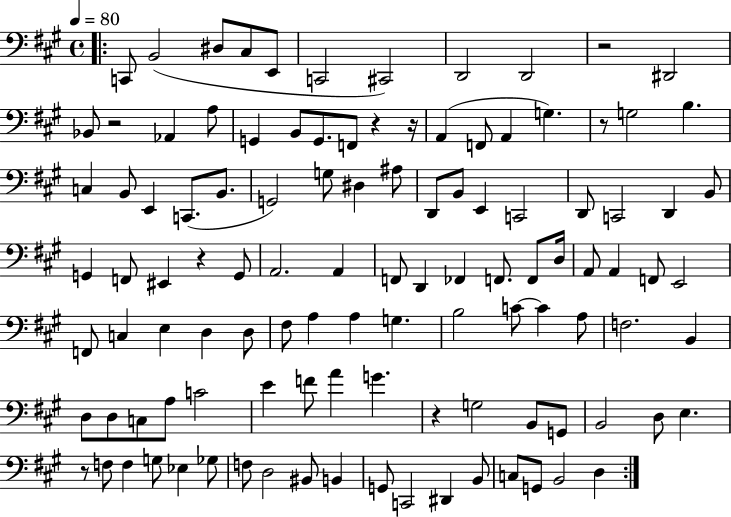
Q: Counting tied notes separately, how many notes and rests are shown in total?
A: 111